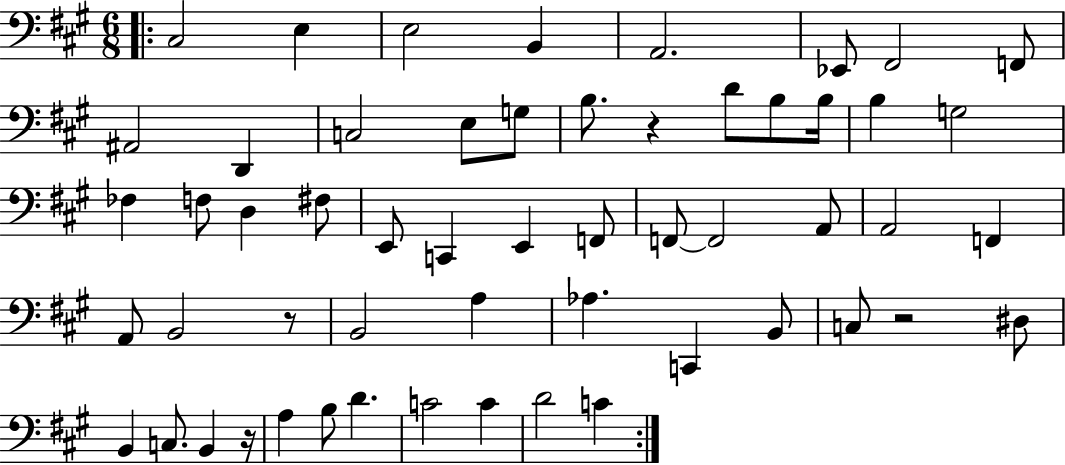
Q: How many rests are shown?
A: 4